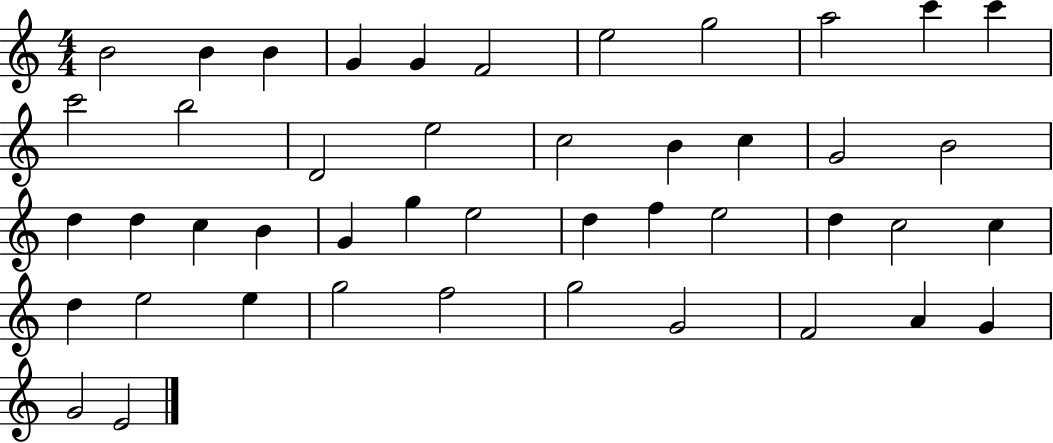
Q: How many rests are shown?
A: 0